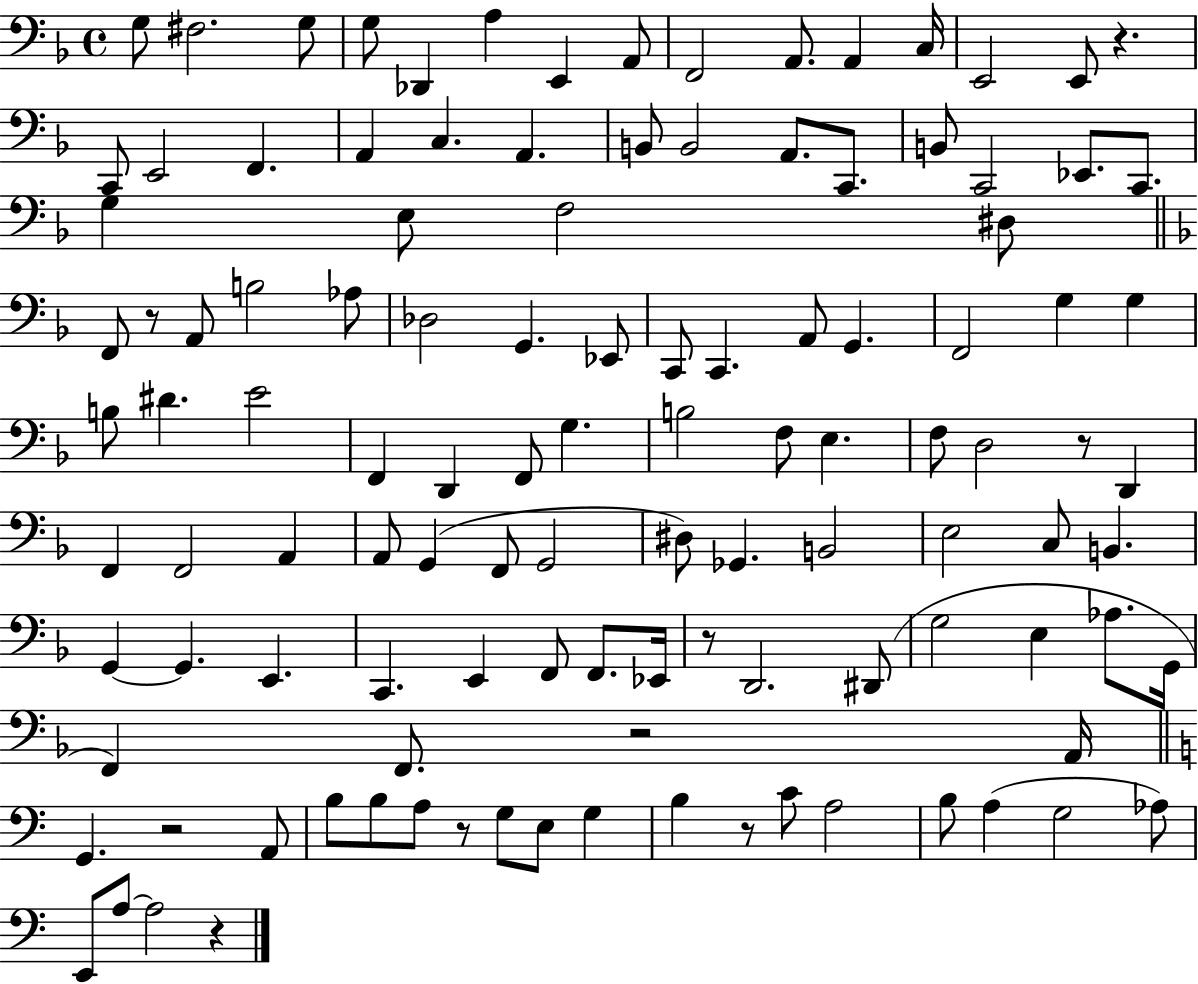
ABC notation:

X:1
T:
M:C
L:1/8
K:F clef=bass
G, ^F,6 G, | G, _D,,2 A,2 E,,2 A,, | F,,4 A,,3/2 A,,2 C,/2 | E,,4 E,, z3 |
C,, E,,4 F,,3 | A,,2 C,3 A,,3 | =B,, =B,,4 A,,3/2 C,,3/2 | =B,, C,,4 _E,,3/2 C,,3/2 |
G,2 E, F,4 ^D, ||
K:F clef=bass
F,, z A,, =B,4 _A, | _D,4 G,,3 _E,, | C,, C,,3 A,, G,,3 | F,,4 G,2 G,2 |
=B, ^D3 E4 | F,,2 D,,2 F,, G,3 | =B,4 F, E,3 | F, D,4 z D,,2 |
F,,2 F,,4 A,,2 | A,, (G,,2 F,, G,,4 | ^D,) _G,,3 =B,,4 | E,4 C, =B,,3 |
G,,2- G,,3 E,,3 | C,,3 E,,2 F,, F,,3/2 _E,,/2 | z D,,6 (^D,, | G,4 E,2 _A,3/2 G,,/2 |
F,,2) F,,3/2 z4 A,,/2 ||
K:C clef=bass
G,,3 z4 A,, | B, B, A, z G, E, G,2 | B,2 z C A,4 | B, (A,2 G,4 _A,) |
E,, A,- A,4 z2 |]